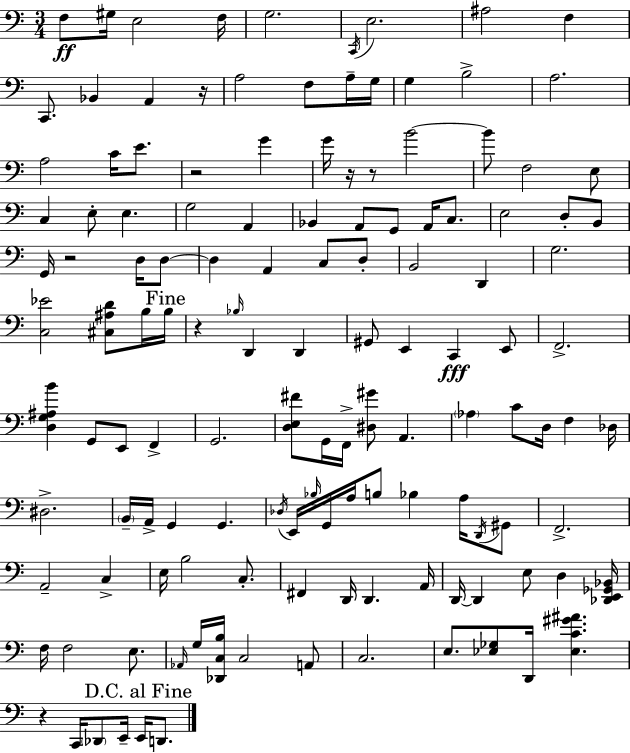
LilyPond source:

{
  \clef bass
  \numericTimeSignature
  \time 3/4
  \key c \major
  f8\ff gis16 e2 f16 | g2. | \acciaccatura { c,16 } e2. | ais2 f4 | \break c,8. bes,4 a,4 r16 | a2 f8 a16-- g16 | g4 b2-> | a2. | \break a2 c'16 e'8. | r2 g'4 | g'16 r16 r8 b'2~ | b'8 f2 e8 | \break c4 e8-. e4. | g2 a,4 | bes,4 a,8 g,8 a,16 c8. | e2 d8-. b,8 | \break g,16 r2 d16 d8~ | d4 a,4 c8 d8-. | b,2 d,4 | g2. | \break <c ees'>2 <cis ais d'>8 b16 b16 | \once \override Score.RehearsalMark.break-visibility = #begin-of-line-invisible \once \override Score.RehearsalMark.self-alignment-X = #RIGHT \mark "Fine" r4 \grace { bes16 } d,4 d,4 | gis,8 e,4 c,4\fff e,8 | f,2.-> | \break <d g ais b'>4 g,8 e,8 f,4-> | g,2. | <d e fis'>8 g,16 f,16-> <dis gis'>8 a,4. | \parenthesize aes4 c'8 d16 f4 des16 | \break dis2.-> | \parenthesize b,16-- a,16-> g,4 g,4. | \acciaccatura { des16 } e,16 \grace { bes16 } g,16 a16 b8 bes4 a16 \acciaccatura { d,16 } gis,8 | f,2.-> | \break a,2-- c4-> | e16 b2 c8.-. | fis,4 d,16 d,4. a,16 | d,16~ d,4 e8 d4 <des, e, ges, bes,>16 | \break f16 f2 e8. | \grace { aes,16 } g16 <des, c b>16 c2 a,8 | c2. | e8. <ees ges>8 d,16 <ees c' gis' ais'>4. | \break r4 c,16 \parenthesize des,8 e,16-- e,16 d,8. | \once \override Score.RehearsalMark.break-visibility = #begin-of-line-invisible \once \override Score.RehearsalMark.self-alignment-X = #RIGHT \mark "D.C. al Fine" \bar "|."
}